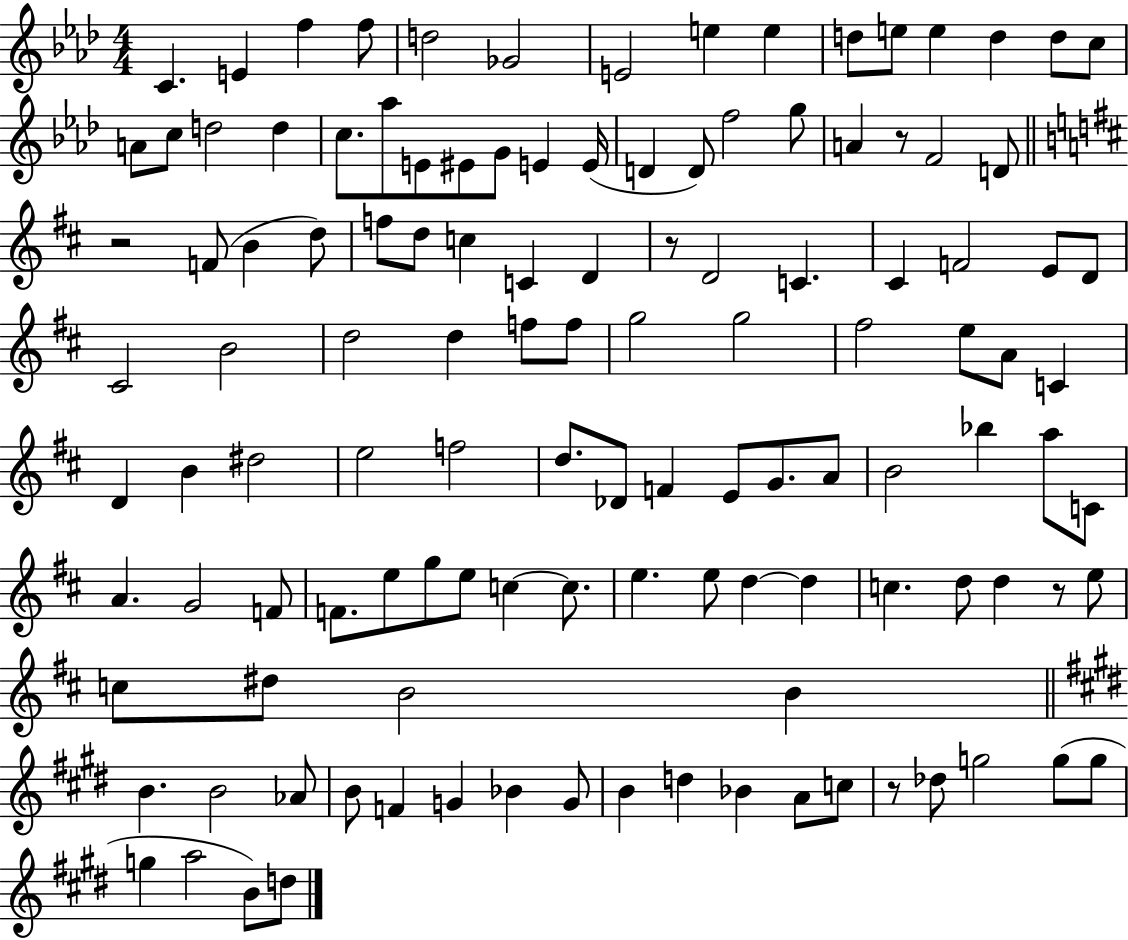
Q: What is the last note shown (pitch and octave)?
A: D5